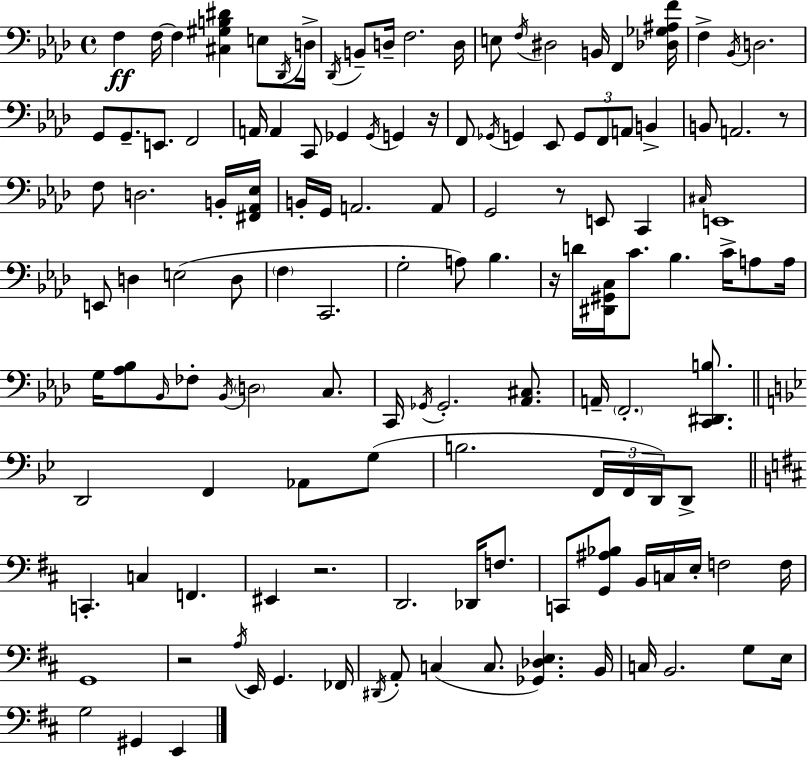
F3/q F3/s F3/q [C#3,G#3,B3,D#4]/q E3/e {Db2/s} D3/s {Db2/s} B2/e D3/s F3/h. D3/s E3/e {F3/s} D#3/h B2/s F2/q [Db3,Gb3,A#3,F4]/s F3/q {Bb2/s} D3/h. G2/e G2/e. E2/e. F2/h A2/s A2/q C2/e Gb2/q {Gb2/s} G2/q R/s F2/e {Gb2/s} G2/q Eb2/e 3(G2/e F2/e A2/e) B2/q B2/e A2/h. R/e F3/e D3/h. B2/s [F#2,Ab2,Eb3]/s B2/s G2/s A2/h. A2/e G2/h R/e E2/e C2/q {C#3/s} E2/w E2/e D3/q E3/h D3/e F3/q C2/h. G3/h A3/e Bb3/q. R/s D4/s [D#2,G#2,C3]/s C4/e. Bb3/q. C4/s A3/e A3/s G3/s [Ab3,Bb3]/e {Bb2/s} Fb3/e {Bb2/s} D3/h C3/e. C2/s {Gb2/s} Gb2/h. [Ab2,C#3]/e. A2/s F2/h. [C2,D#2,B3]/e. D2/h F2/q Ab2/e G3/e B3/h. 3(F2/s F2/s D2/s) D2/e C2/q. C3/q F2/q. E#2/q R/h. D2/h. Db2/s F3/e. C2/e [G2,A#3,Bb3]/e B2/s C3/s E3/s F3/h F3/s G2/w R/h {A3/s} E2/s G2/q. Fb2/s {D#2/s} A2/e C3/q C3/e. [Gb2,Db3,E3]/q. B2/s C3/s B2/h. G3/e E3/s G3/h G#2/q E2/q